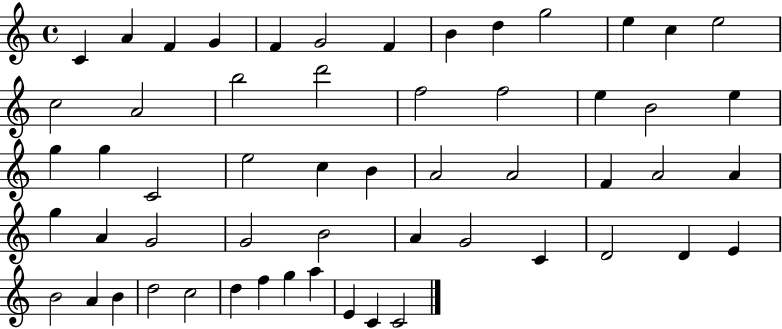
{
  \clef treble
  \time 4/4
  \defaultTimeSignature
  \key c \major
  c'4 a'4 f'4 g'4 | f'4 g'2 f'4 | b'4 d''4 g''2 | e''4 c''4 e''2 | \break c''2 a'2 | b''2 d'''2 | f''2 f''2 | e''4 b'2 e''4 | \break g''4 g''4 c'2 | e''2 c''4 b'4 | a'2 a'2 | f'4 a'2 a'4 | \break g''4 a'4 g'2 | g'2 b'2 | a'4 g'2 c'4 | d'2 d'4 e'4 | \break b'2 a'4 b'4 | d''2 c''2 | d''4 f''4 g''4 a''4 | e'4 c'4 c'2 | \break \bar "|."
}